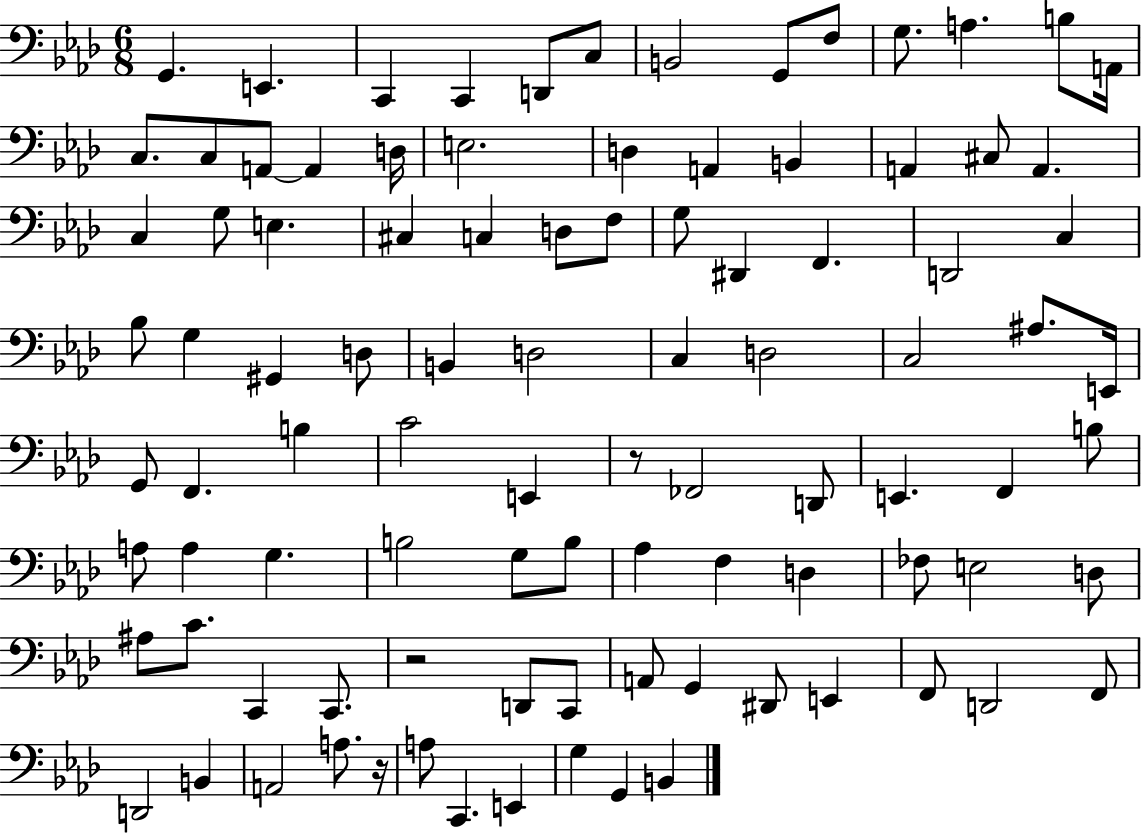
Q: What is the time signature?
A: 6/8